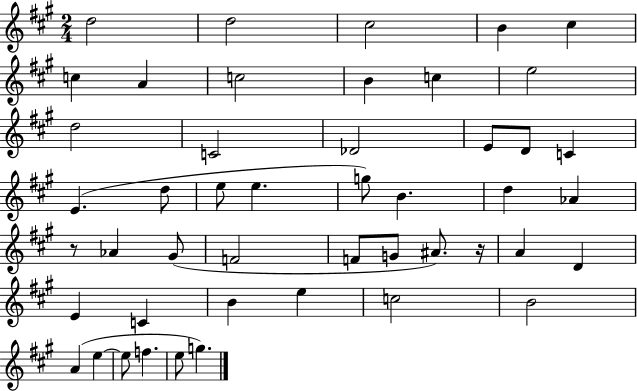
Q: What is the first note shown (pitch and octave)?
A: D5